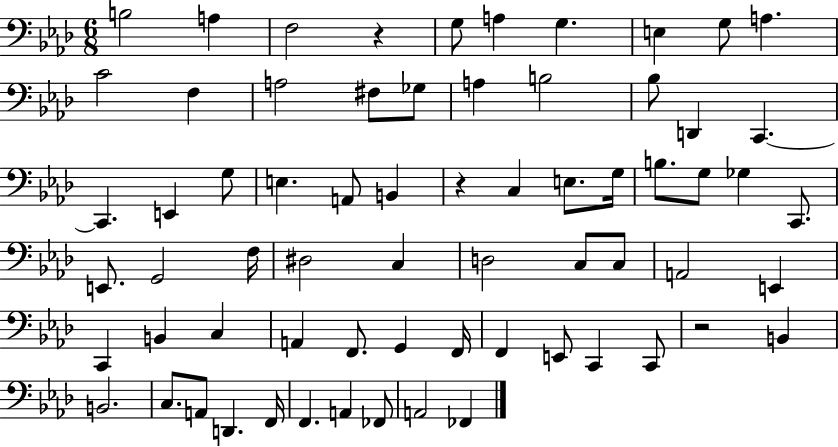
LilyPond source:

{
  \clef bass
  \numericTimeSignature
  \time 6/8
  \key aes \major
  b2 a4 | f2 r4 | g8 a4 g4. | e4 g8 a4. | \break c'2 f4 | a2 fis8 ges8 | a4 b2 | bes8 d,4 c,4.~ | \break c,4. e,4 g8 | e4. a,8 b,4 | r4 c4 e8. g16 | b8. g8 ges4 c,8. | \break e,8. g,2 f16 | dis2 c4 | d2 c8 c8 | a,2 e,4 | \break c,4 b,4 c4 | a,4 f,8. g,4 f,16 | f,4 e,8 c,4 c,8 | r2 b,4 | \break b,2. | c8. a,8 d,4. f,16 | f,4. a,4 fes,8 | a,2 fes,4 | \break \bar "|."
}